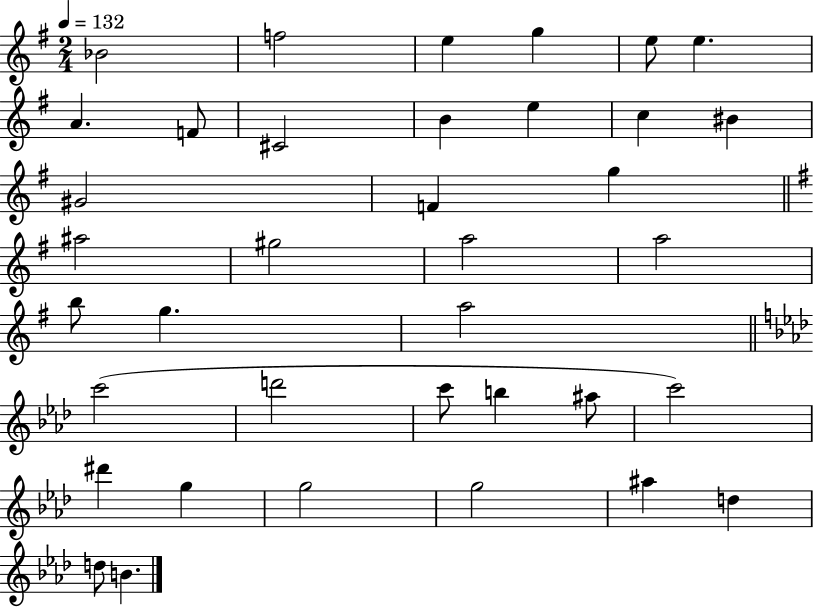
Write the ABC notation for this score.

X:1
T:
M:2/4
L:1/8
Q:1/4=132
K:G
_B4 | =f4 | e2 g2 | e e3 |
A3 =F | ^C4 | B2 e2 | c2 ^B2 |
^G4 | =F2 g2 ||
K:G
^a4 | ^g4 | a4 | a4 |
b g3 | a4 ||
K:Ab
(c'4 | =d'4 | c' =b2 ^a | c'4) |
^d'2 g2 | g4 | g4 | ^a2 =d2 |
=d =B3 |]